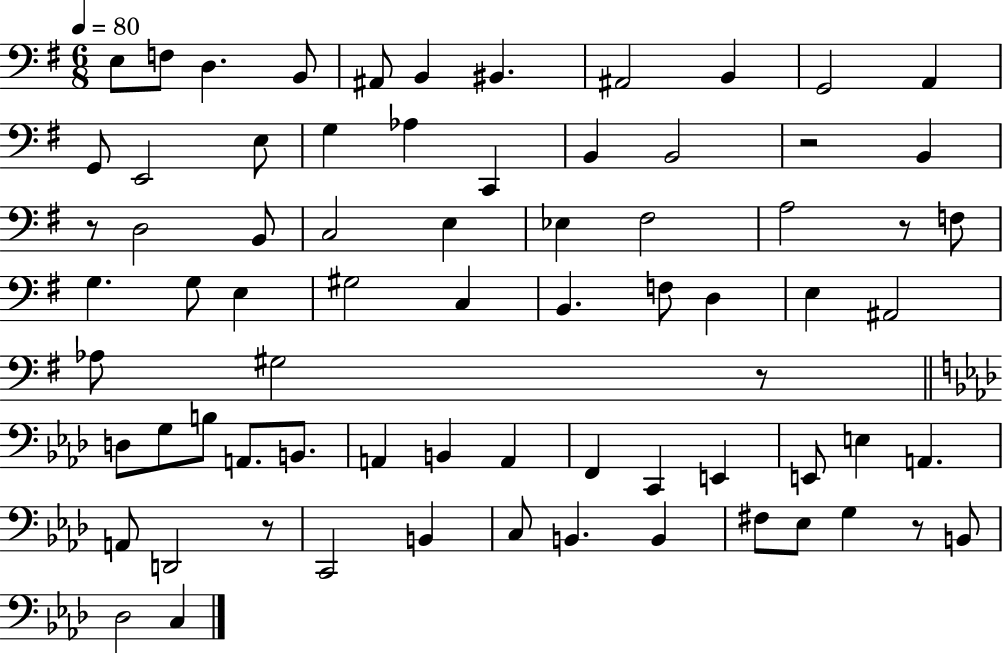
{
  \clef bass
  \numericTimeSignature
  \time 6/8
  \key g \major
  \tempo 4 = 80
  e8 f8 d4. b,8 | ais,8 b,4 bis,4. | ais,2 b,4 | g,2 a,4 | \break g,8 e,2 e8 | g4 aes4 c,4 | b,4 b,2 | r2 b,4 | \break r8 d2 b,8 | c2 e4 | ees4 fis2 | a2 r8 f8 | \break g4. g8 e4 | gis2 c4 | b,4. f8 d4 | e4 ais,2 | \break aes8 gis2 r8 | \bar "||" \break \key f \minor d8 g8 b8 a,8. b,8. | a,4 b,4 a,4 | f,4 c,4 e,4 | e,8 e4 a,4. | \break a,8 d,2 r8 | c,2 b,4 | c8 b,4. b,4 | fis8 ees8 g4 r8 b,8 | \break des2 c4 | \bar "|."
}